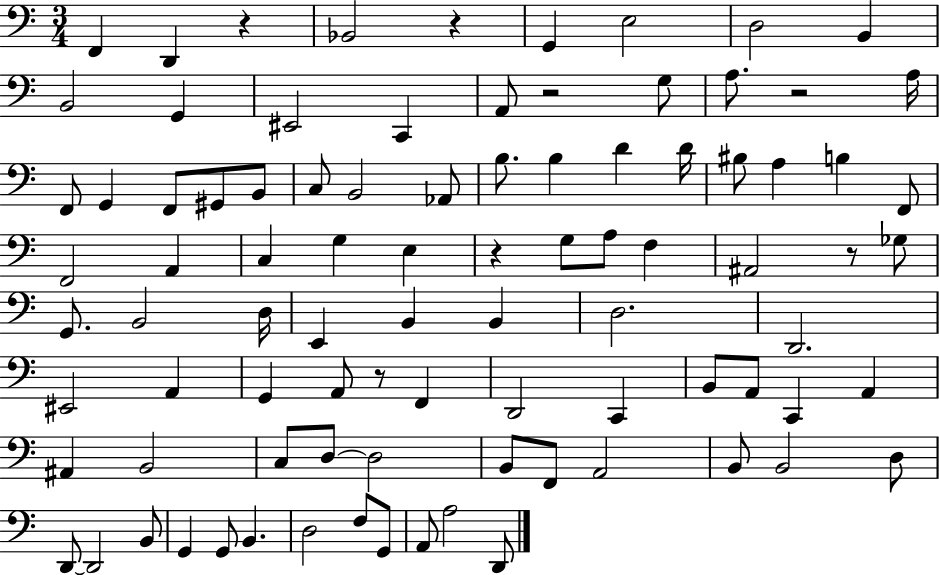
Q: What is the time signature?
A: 3/4